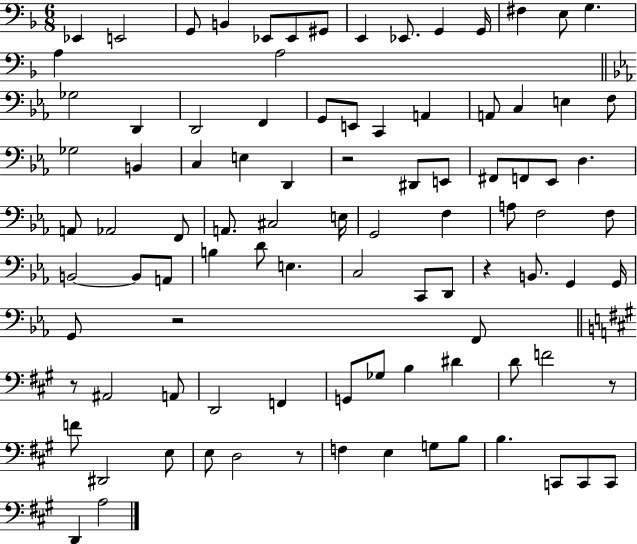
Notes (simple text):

Eb2/q E2/h G2/e B2/q Eb2/e Eb2/e G#2/e E2/q Eb2/e. G2/q G2/s F#3/q E3/e G3/q. A3/q A3/h Gb3/h D2/q D2/h F2/q G2/e E2/e C2/q A2/q A2/e C3/q E3/q F3/e Gb3/h B2/q C3/q E3/q D2/q R/h D#2/e E2/e F#2/e F2/e Eb2/e D3/q. A2/e Ab2/h F2/e A2/e. C#3/h E3/s G2/h F3/q A3/e F3/h F3/e B2/h B2/e A2/e B3/q D4/e E3/q. C3/h C2/e D2/e R/q B2/e. G2/q G2/s G2/e R/h F2/e R/e A#2/h A2/e D2/h F2/q G2/e Gb3/e B3/q D#4/q D4/e F4/h R/e F4/e D#2/h E3/e E3/e D3/h R/e F3/q E3/q G3/e B3/e B3/q. C2/e C2/e C2/e D2/q A3/h